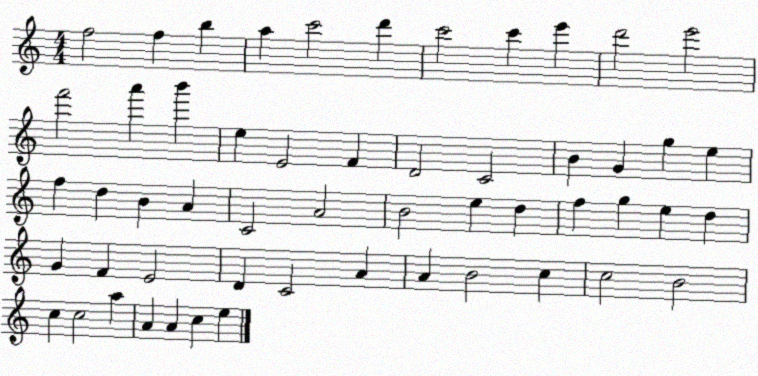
X:1
T:
M:4/4
L:1/8
K:C
f4 f2 b2 | a2 c'4 d'2 | c'4 c'2 e'2 | d'4 e'4 |
f'4 a'2 b'2 | e2 E4 F2 | D4 C4 | B2 G2 g2 e2 |
f2 d2 B2 A2 | C4 A4 | B4 e2 d2 | f2 g2 e2 d2 |
G2 F2 E4 | D2 C4 A2 | A2 B4 c2 | c4 B4 |
c2 c4 a2 | A2 A2 c2 e2 |]